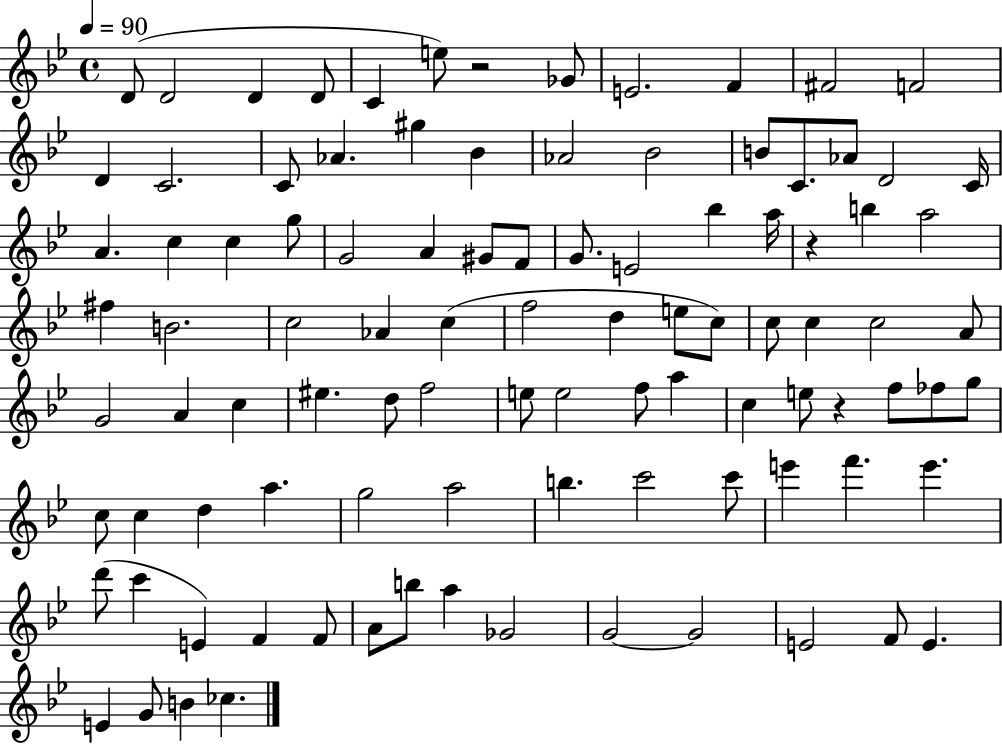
D4/e D4/h D4/q D4/e C4/q E5/e R/h Gb4/e E4/h. F4/q F#4/h F4/h D4/q C4/h. C4/e Ab4/q. G#5/q Bb4/q Ab4/h Bb4/h B4/e C4/e. Ab4/e D4/h C4/s A4/q. C5/q C5/q G5/e G4/h A4/q G#4/e F4/e G4/e. E4/h Bb5/q A5/s R/q B5/q A5/h F#5/q B4/h. C5/h Ab4/q C5/q F5/h D5/q E5/e C5/e C5/e C5/q C5/h A4/e G4/h A4/q C5/q E#5/q. D5/e F5/h E5/e E5/h F5/e A5/q C5/q E5/e R/q F5/e Fb5/e G5/e C5/e C5/q D5/q A5/q. G5/h A5/h B5/q. C6/h C6/e E6/q F6/q. E6/q. D6/e C6/q E4/q F4/q F4/e A4/e B5/e A5/q Gb4/h G4/h G4/h E4/h F4/e E4/q. E4/q G4/e B4/q Cb5/q.